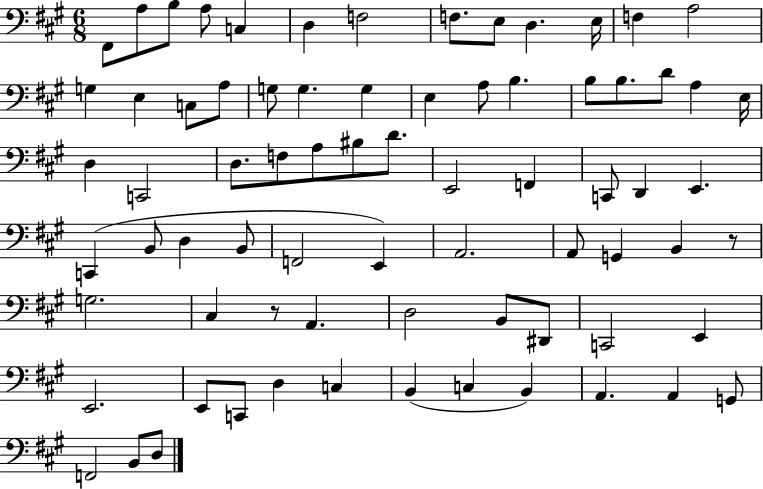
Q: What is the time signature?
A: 6/8